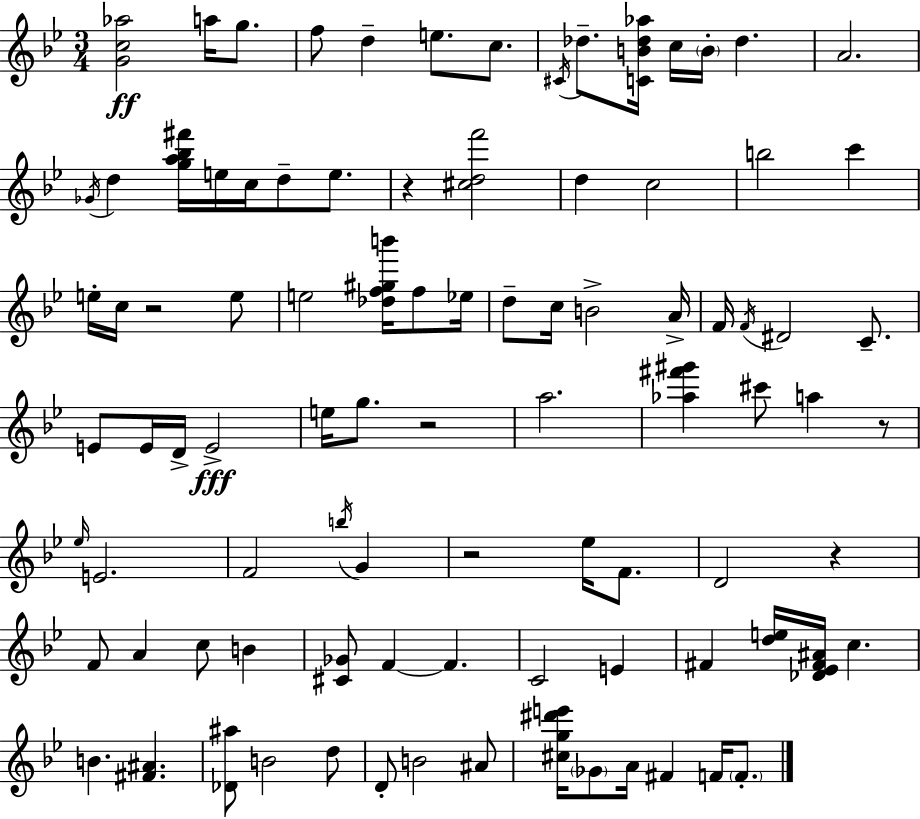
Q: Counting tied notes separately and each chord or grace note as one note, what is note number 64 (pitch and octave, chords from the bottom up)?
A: [C#4,Gb4]